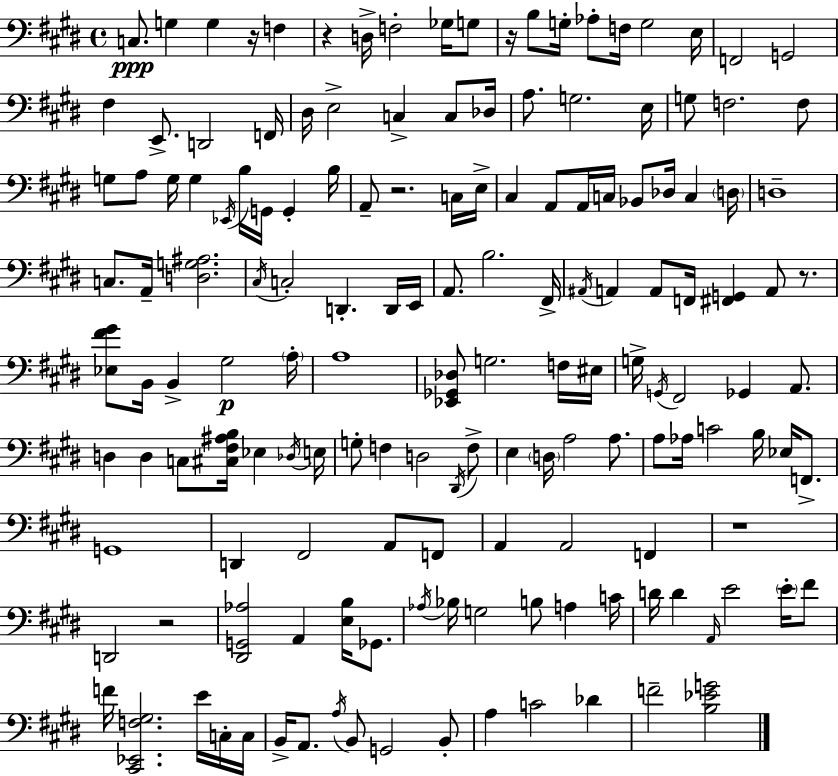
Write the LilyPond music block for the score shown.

{
  \clef bass
  \time 4/4
  \defaultTimeSignature
  \key e \major
  c8.\ppp g4 g4 r16 f4 | r4 d16-> f2-. ges16 g8 | r16 b8 g16-. aes8-. f16 g2 e16 | f,2 g,2 | \break fis4 e,8.-> d,2 f,16 | dis16 e2-> c4-> c8 des16 | a8. g2. e16 | g8 f2. f8 | \break g8 a8 g16 g4 \acciaccatura { ees,16 } b16 g,16 g,4-. b16 | a,8-- r2. c16 e16-> | cis4 a,8 a,16 c16 bes,8 des16 c4 \parenthesize d16 | d1-- | \break c8. a,16-- <d g ais>2. | \acciaccatura { cis16 } c2-. d,4.-. d,16 e,16 | a,8. b2. fis,16-> | \acciaccatura { ais,16 } a,4 a,8 f,16 <fis, g,>4 a,8 r8. | \break <ees fis' gis'>8 b,16 b,4-> gis2\p \parenthesize a16-. | a1 | <ees, ges, des>8 g2. f16 eis16 | g16-> \acciaccatura { g,16 } fis,2 ges,4 a,8. | \break d4 d4 c8 <cis fis ais b>16 ees4 \acciaccatura { des16 } e16 | g8-. f4 d2 \acciaccatura { dis,16 } f8-> | e4 \parenthesize d16 a2 a8. | a8 aes16 c'2 b16 ees16 f,8.-> | \break g,1 | d,4 fis,2 a,8 f,8 | a,4 a,2 f,4 | r1 | \break d,2 r2 | <dis, g, aes>2 a,4 <e b>16 ges,8. | \acciaccatura { aes16 } bes16 g2 b8 a4 c'16 | d'16 d'4 \grace { a,16 } e'2 \parenthesize e'16-. fis'8 | \break f'16 <cis, ees, f gis>2. e'16 c16-. c16 | b,16-> a,8. \acciaccatura { a16 } b,8 g,2 b,8-. | a4 c'2 des'4 | f'2-- <b ees' g'>2 | \break \bar "|."
}